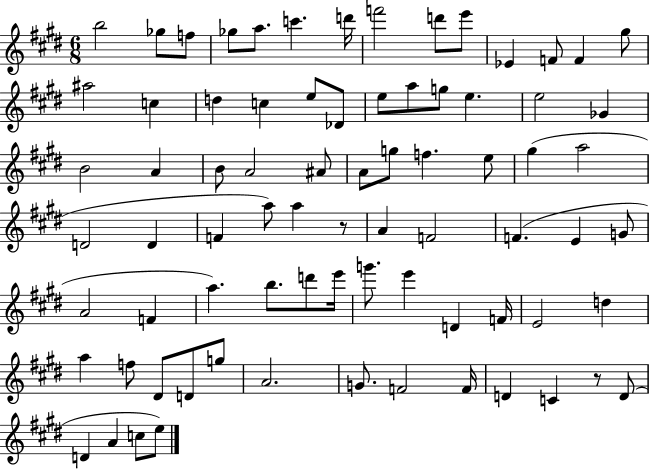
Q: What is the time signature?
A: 6/8